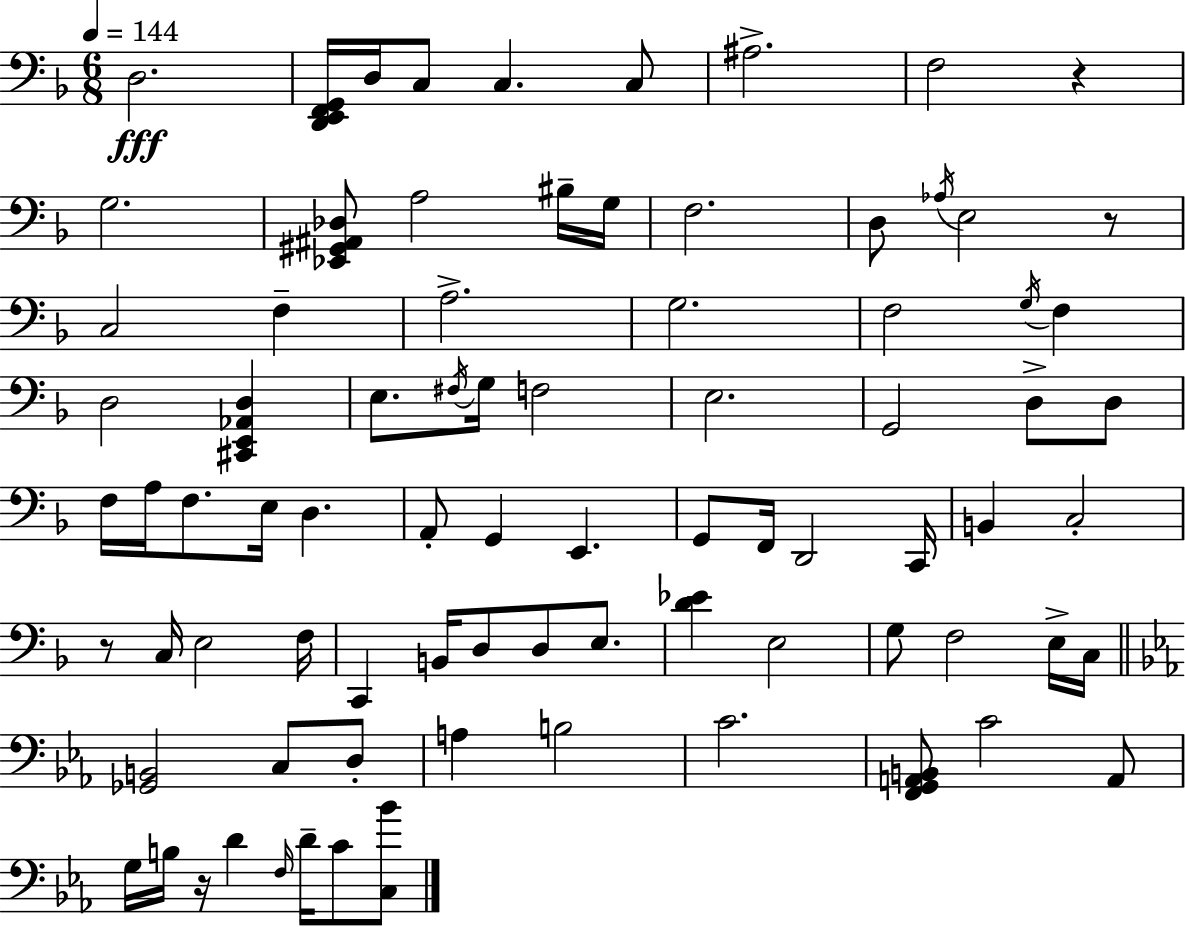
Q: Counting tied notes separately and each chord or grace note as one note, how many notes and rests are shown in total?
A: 82